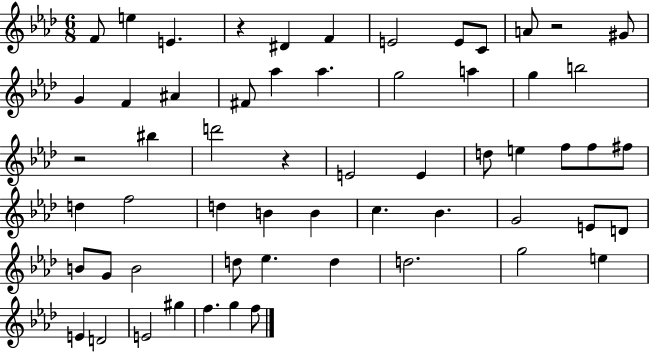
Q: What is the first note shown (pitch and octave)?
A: F4